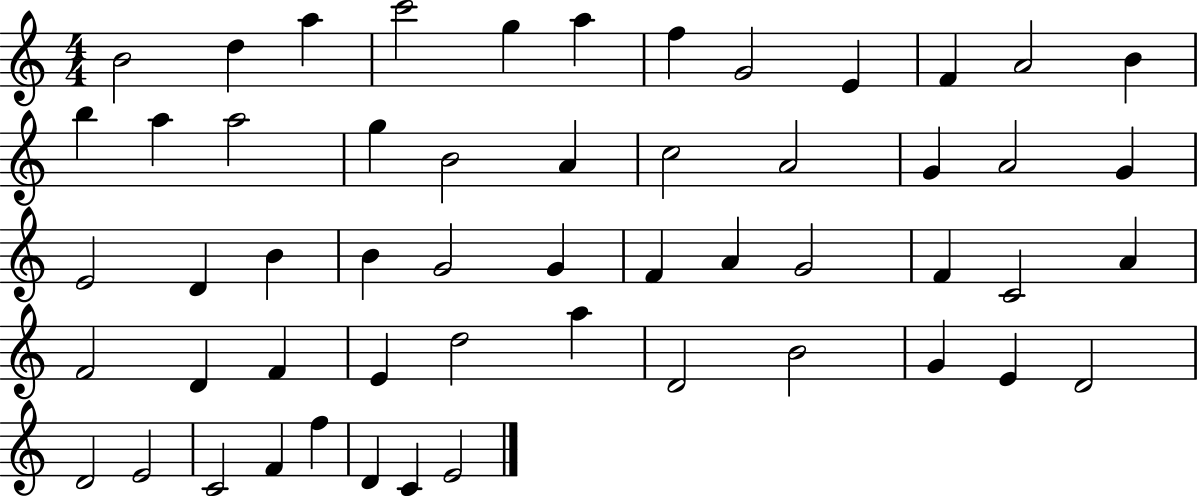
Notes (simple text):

B4/h D5/q A5/q C6/h G5/q A5/q F5/q G4/h E4/q F4/q A4/h B4/q B5/q A5/q A5/h G5/q B4/h A4/q C5/h A4/h G4/q A4/h G4/q E4/h D4/q B4/q B4/q G4/h G4/q F4/q A4/q G4/h F4/q C4/h A4/q F4/h D4/q F4/q E4/q D5/h A5/q D4/h B4/h G4/q E4/q D4/h D4/h E4/h C4/h F4/q F5/q D4/q C4/q E4/h